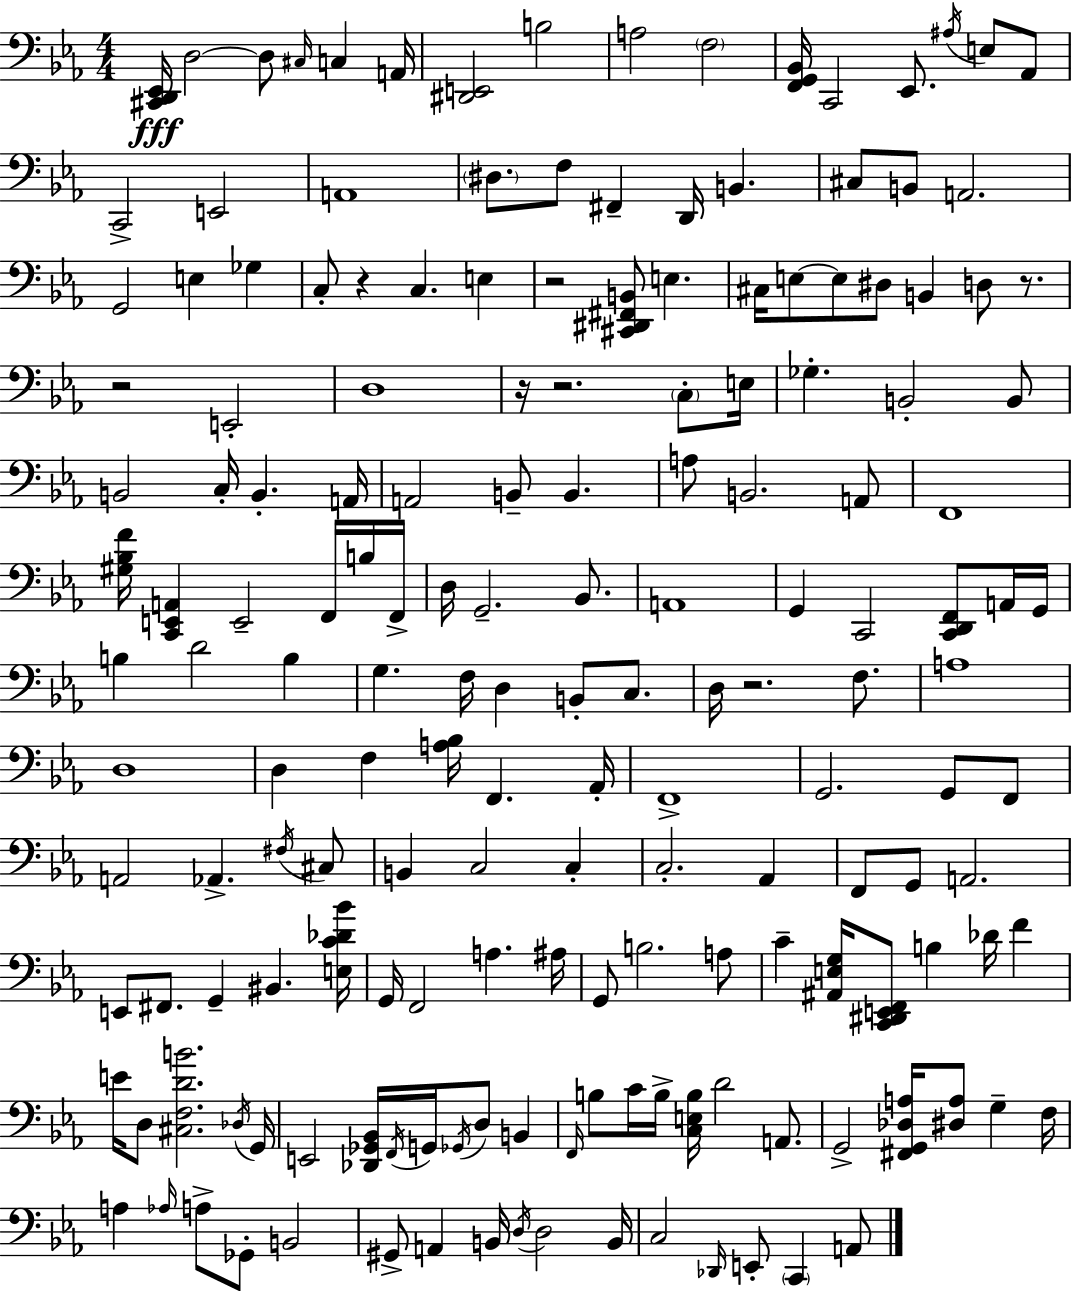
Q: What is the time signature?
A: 4/4